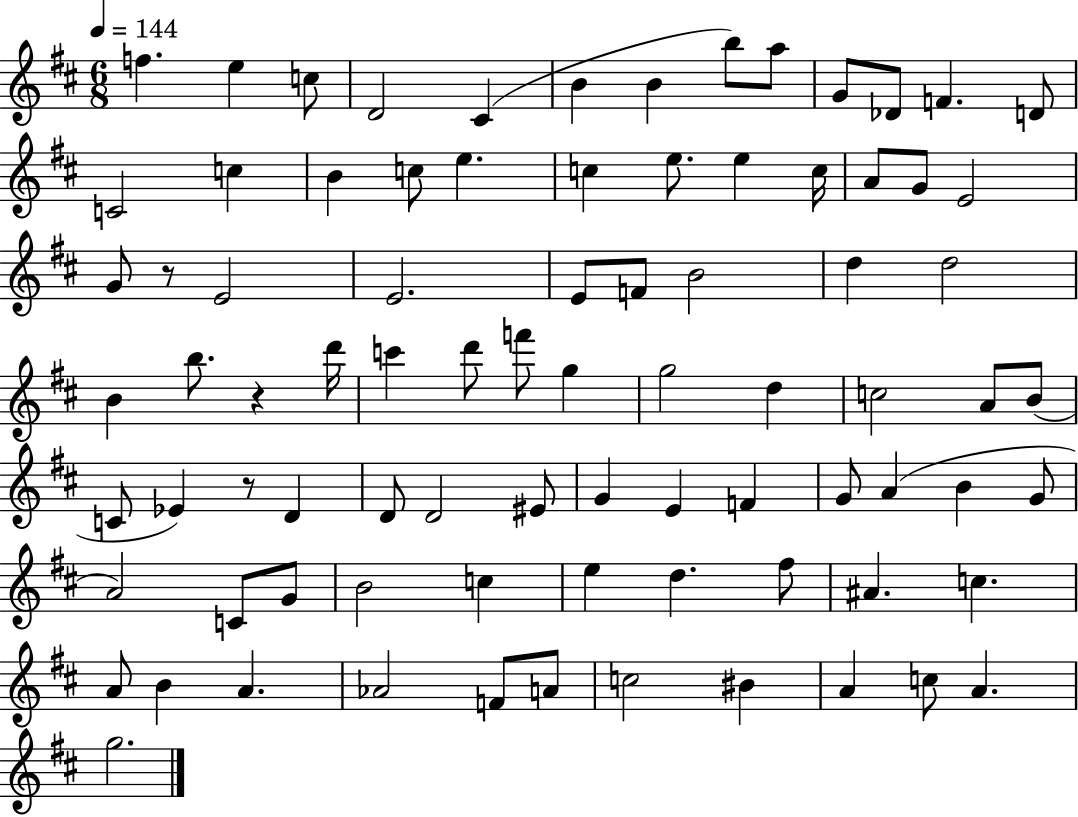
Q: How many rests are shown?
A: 3